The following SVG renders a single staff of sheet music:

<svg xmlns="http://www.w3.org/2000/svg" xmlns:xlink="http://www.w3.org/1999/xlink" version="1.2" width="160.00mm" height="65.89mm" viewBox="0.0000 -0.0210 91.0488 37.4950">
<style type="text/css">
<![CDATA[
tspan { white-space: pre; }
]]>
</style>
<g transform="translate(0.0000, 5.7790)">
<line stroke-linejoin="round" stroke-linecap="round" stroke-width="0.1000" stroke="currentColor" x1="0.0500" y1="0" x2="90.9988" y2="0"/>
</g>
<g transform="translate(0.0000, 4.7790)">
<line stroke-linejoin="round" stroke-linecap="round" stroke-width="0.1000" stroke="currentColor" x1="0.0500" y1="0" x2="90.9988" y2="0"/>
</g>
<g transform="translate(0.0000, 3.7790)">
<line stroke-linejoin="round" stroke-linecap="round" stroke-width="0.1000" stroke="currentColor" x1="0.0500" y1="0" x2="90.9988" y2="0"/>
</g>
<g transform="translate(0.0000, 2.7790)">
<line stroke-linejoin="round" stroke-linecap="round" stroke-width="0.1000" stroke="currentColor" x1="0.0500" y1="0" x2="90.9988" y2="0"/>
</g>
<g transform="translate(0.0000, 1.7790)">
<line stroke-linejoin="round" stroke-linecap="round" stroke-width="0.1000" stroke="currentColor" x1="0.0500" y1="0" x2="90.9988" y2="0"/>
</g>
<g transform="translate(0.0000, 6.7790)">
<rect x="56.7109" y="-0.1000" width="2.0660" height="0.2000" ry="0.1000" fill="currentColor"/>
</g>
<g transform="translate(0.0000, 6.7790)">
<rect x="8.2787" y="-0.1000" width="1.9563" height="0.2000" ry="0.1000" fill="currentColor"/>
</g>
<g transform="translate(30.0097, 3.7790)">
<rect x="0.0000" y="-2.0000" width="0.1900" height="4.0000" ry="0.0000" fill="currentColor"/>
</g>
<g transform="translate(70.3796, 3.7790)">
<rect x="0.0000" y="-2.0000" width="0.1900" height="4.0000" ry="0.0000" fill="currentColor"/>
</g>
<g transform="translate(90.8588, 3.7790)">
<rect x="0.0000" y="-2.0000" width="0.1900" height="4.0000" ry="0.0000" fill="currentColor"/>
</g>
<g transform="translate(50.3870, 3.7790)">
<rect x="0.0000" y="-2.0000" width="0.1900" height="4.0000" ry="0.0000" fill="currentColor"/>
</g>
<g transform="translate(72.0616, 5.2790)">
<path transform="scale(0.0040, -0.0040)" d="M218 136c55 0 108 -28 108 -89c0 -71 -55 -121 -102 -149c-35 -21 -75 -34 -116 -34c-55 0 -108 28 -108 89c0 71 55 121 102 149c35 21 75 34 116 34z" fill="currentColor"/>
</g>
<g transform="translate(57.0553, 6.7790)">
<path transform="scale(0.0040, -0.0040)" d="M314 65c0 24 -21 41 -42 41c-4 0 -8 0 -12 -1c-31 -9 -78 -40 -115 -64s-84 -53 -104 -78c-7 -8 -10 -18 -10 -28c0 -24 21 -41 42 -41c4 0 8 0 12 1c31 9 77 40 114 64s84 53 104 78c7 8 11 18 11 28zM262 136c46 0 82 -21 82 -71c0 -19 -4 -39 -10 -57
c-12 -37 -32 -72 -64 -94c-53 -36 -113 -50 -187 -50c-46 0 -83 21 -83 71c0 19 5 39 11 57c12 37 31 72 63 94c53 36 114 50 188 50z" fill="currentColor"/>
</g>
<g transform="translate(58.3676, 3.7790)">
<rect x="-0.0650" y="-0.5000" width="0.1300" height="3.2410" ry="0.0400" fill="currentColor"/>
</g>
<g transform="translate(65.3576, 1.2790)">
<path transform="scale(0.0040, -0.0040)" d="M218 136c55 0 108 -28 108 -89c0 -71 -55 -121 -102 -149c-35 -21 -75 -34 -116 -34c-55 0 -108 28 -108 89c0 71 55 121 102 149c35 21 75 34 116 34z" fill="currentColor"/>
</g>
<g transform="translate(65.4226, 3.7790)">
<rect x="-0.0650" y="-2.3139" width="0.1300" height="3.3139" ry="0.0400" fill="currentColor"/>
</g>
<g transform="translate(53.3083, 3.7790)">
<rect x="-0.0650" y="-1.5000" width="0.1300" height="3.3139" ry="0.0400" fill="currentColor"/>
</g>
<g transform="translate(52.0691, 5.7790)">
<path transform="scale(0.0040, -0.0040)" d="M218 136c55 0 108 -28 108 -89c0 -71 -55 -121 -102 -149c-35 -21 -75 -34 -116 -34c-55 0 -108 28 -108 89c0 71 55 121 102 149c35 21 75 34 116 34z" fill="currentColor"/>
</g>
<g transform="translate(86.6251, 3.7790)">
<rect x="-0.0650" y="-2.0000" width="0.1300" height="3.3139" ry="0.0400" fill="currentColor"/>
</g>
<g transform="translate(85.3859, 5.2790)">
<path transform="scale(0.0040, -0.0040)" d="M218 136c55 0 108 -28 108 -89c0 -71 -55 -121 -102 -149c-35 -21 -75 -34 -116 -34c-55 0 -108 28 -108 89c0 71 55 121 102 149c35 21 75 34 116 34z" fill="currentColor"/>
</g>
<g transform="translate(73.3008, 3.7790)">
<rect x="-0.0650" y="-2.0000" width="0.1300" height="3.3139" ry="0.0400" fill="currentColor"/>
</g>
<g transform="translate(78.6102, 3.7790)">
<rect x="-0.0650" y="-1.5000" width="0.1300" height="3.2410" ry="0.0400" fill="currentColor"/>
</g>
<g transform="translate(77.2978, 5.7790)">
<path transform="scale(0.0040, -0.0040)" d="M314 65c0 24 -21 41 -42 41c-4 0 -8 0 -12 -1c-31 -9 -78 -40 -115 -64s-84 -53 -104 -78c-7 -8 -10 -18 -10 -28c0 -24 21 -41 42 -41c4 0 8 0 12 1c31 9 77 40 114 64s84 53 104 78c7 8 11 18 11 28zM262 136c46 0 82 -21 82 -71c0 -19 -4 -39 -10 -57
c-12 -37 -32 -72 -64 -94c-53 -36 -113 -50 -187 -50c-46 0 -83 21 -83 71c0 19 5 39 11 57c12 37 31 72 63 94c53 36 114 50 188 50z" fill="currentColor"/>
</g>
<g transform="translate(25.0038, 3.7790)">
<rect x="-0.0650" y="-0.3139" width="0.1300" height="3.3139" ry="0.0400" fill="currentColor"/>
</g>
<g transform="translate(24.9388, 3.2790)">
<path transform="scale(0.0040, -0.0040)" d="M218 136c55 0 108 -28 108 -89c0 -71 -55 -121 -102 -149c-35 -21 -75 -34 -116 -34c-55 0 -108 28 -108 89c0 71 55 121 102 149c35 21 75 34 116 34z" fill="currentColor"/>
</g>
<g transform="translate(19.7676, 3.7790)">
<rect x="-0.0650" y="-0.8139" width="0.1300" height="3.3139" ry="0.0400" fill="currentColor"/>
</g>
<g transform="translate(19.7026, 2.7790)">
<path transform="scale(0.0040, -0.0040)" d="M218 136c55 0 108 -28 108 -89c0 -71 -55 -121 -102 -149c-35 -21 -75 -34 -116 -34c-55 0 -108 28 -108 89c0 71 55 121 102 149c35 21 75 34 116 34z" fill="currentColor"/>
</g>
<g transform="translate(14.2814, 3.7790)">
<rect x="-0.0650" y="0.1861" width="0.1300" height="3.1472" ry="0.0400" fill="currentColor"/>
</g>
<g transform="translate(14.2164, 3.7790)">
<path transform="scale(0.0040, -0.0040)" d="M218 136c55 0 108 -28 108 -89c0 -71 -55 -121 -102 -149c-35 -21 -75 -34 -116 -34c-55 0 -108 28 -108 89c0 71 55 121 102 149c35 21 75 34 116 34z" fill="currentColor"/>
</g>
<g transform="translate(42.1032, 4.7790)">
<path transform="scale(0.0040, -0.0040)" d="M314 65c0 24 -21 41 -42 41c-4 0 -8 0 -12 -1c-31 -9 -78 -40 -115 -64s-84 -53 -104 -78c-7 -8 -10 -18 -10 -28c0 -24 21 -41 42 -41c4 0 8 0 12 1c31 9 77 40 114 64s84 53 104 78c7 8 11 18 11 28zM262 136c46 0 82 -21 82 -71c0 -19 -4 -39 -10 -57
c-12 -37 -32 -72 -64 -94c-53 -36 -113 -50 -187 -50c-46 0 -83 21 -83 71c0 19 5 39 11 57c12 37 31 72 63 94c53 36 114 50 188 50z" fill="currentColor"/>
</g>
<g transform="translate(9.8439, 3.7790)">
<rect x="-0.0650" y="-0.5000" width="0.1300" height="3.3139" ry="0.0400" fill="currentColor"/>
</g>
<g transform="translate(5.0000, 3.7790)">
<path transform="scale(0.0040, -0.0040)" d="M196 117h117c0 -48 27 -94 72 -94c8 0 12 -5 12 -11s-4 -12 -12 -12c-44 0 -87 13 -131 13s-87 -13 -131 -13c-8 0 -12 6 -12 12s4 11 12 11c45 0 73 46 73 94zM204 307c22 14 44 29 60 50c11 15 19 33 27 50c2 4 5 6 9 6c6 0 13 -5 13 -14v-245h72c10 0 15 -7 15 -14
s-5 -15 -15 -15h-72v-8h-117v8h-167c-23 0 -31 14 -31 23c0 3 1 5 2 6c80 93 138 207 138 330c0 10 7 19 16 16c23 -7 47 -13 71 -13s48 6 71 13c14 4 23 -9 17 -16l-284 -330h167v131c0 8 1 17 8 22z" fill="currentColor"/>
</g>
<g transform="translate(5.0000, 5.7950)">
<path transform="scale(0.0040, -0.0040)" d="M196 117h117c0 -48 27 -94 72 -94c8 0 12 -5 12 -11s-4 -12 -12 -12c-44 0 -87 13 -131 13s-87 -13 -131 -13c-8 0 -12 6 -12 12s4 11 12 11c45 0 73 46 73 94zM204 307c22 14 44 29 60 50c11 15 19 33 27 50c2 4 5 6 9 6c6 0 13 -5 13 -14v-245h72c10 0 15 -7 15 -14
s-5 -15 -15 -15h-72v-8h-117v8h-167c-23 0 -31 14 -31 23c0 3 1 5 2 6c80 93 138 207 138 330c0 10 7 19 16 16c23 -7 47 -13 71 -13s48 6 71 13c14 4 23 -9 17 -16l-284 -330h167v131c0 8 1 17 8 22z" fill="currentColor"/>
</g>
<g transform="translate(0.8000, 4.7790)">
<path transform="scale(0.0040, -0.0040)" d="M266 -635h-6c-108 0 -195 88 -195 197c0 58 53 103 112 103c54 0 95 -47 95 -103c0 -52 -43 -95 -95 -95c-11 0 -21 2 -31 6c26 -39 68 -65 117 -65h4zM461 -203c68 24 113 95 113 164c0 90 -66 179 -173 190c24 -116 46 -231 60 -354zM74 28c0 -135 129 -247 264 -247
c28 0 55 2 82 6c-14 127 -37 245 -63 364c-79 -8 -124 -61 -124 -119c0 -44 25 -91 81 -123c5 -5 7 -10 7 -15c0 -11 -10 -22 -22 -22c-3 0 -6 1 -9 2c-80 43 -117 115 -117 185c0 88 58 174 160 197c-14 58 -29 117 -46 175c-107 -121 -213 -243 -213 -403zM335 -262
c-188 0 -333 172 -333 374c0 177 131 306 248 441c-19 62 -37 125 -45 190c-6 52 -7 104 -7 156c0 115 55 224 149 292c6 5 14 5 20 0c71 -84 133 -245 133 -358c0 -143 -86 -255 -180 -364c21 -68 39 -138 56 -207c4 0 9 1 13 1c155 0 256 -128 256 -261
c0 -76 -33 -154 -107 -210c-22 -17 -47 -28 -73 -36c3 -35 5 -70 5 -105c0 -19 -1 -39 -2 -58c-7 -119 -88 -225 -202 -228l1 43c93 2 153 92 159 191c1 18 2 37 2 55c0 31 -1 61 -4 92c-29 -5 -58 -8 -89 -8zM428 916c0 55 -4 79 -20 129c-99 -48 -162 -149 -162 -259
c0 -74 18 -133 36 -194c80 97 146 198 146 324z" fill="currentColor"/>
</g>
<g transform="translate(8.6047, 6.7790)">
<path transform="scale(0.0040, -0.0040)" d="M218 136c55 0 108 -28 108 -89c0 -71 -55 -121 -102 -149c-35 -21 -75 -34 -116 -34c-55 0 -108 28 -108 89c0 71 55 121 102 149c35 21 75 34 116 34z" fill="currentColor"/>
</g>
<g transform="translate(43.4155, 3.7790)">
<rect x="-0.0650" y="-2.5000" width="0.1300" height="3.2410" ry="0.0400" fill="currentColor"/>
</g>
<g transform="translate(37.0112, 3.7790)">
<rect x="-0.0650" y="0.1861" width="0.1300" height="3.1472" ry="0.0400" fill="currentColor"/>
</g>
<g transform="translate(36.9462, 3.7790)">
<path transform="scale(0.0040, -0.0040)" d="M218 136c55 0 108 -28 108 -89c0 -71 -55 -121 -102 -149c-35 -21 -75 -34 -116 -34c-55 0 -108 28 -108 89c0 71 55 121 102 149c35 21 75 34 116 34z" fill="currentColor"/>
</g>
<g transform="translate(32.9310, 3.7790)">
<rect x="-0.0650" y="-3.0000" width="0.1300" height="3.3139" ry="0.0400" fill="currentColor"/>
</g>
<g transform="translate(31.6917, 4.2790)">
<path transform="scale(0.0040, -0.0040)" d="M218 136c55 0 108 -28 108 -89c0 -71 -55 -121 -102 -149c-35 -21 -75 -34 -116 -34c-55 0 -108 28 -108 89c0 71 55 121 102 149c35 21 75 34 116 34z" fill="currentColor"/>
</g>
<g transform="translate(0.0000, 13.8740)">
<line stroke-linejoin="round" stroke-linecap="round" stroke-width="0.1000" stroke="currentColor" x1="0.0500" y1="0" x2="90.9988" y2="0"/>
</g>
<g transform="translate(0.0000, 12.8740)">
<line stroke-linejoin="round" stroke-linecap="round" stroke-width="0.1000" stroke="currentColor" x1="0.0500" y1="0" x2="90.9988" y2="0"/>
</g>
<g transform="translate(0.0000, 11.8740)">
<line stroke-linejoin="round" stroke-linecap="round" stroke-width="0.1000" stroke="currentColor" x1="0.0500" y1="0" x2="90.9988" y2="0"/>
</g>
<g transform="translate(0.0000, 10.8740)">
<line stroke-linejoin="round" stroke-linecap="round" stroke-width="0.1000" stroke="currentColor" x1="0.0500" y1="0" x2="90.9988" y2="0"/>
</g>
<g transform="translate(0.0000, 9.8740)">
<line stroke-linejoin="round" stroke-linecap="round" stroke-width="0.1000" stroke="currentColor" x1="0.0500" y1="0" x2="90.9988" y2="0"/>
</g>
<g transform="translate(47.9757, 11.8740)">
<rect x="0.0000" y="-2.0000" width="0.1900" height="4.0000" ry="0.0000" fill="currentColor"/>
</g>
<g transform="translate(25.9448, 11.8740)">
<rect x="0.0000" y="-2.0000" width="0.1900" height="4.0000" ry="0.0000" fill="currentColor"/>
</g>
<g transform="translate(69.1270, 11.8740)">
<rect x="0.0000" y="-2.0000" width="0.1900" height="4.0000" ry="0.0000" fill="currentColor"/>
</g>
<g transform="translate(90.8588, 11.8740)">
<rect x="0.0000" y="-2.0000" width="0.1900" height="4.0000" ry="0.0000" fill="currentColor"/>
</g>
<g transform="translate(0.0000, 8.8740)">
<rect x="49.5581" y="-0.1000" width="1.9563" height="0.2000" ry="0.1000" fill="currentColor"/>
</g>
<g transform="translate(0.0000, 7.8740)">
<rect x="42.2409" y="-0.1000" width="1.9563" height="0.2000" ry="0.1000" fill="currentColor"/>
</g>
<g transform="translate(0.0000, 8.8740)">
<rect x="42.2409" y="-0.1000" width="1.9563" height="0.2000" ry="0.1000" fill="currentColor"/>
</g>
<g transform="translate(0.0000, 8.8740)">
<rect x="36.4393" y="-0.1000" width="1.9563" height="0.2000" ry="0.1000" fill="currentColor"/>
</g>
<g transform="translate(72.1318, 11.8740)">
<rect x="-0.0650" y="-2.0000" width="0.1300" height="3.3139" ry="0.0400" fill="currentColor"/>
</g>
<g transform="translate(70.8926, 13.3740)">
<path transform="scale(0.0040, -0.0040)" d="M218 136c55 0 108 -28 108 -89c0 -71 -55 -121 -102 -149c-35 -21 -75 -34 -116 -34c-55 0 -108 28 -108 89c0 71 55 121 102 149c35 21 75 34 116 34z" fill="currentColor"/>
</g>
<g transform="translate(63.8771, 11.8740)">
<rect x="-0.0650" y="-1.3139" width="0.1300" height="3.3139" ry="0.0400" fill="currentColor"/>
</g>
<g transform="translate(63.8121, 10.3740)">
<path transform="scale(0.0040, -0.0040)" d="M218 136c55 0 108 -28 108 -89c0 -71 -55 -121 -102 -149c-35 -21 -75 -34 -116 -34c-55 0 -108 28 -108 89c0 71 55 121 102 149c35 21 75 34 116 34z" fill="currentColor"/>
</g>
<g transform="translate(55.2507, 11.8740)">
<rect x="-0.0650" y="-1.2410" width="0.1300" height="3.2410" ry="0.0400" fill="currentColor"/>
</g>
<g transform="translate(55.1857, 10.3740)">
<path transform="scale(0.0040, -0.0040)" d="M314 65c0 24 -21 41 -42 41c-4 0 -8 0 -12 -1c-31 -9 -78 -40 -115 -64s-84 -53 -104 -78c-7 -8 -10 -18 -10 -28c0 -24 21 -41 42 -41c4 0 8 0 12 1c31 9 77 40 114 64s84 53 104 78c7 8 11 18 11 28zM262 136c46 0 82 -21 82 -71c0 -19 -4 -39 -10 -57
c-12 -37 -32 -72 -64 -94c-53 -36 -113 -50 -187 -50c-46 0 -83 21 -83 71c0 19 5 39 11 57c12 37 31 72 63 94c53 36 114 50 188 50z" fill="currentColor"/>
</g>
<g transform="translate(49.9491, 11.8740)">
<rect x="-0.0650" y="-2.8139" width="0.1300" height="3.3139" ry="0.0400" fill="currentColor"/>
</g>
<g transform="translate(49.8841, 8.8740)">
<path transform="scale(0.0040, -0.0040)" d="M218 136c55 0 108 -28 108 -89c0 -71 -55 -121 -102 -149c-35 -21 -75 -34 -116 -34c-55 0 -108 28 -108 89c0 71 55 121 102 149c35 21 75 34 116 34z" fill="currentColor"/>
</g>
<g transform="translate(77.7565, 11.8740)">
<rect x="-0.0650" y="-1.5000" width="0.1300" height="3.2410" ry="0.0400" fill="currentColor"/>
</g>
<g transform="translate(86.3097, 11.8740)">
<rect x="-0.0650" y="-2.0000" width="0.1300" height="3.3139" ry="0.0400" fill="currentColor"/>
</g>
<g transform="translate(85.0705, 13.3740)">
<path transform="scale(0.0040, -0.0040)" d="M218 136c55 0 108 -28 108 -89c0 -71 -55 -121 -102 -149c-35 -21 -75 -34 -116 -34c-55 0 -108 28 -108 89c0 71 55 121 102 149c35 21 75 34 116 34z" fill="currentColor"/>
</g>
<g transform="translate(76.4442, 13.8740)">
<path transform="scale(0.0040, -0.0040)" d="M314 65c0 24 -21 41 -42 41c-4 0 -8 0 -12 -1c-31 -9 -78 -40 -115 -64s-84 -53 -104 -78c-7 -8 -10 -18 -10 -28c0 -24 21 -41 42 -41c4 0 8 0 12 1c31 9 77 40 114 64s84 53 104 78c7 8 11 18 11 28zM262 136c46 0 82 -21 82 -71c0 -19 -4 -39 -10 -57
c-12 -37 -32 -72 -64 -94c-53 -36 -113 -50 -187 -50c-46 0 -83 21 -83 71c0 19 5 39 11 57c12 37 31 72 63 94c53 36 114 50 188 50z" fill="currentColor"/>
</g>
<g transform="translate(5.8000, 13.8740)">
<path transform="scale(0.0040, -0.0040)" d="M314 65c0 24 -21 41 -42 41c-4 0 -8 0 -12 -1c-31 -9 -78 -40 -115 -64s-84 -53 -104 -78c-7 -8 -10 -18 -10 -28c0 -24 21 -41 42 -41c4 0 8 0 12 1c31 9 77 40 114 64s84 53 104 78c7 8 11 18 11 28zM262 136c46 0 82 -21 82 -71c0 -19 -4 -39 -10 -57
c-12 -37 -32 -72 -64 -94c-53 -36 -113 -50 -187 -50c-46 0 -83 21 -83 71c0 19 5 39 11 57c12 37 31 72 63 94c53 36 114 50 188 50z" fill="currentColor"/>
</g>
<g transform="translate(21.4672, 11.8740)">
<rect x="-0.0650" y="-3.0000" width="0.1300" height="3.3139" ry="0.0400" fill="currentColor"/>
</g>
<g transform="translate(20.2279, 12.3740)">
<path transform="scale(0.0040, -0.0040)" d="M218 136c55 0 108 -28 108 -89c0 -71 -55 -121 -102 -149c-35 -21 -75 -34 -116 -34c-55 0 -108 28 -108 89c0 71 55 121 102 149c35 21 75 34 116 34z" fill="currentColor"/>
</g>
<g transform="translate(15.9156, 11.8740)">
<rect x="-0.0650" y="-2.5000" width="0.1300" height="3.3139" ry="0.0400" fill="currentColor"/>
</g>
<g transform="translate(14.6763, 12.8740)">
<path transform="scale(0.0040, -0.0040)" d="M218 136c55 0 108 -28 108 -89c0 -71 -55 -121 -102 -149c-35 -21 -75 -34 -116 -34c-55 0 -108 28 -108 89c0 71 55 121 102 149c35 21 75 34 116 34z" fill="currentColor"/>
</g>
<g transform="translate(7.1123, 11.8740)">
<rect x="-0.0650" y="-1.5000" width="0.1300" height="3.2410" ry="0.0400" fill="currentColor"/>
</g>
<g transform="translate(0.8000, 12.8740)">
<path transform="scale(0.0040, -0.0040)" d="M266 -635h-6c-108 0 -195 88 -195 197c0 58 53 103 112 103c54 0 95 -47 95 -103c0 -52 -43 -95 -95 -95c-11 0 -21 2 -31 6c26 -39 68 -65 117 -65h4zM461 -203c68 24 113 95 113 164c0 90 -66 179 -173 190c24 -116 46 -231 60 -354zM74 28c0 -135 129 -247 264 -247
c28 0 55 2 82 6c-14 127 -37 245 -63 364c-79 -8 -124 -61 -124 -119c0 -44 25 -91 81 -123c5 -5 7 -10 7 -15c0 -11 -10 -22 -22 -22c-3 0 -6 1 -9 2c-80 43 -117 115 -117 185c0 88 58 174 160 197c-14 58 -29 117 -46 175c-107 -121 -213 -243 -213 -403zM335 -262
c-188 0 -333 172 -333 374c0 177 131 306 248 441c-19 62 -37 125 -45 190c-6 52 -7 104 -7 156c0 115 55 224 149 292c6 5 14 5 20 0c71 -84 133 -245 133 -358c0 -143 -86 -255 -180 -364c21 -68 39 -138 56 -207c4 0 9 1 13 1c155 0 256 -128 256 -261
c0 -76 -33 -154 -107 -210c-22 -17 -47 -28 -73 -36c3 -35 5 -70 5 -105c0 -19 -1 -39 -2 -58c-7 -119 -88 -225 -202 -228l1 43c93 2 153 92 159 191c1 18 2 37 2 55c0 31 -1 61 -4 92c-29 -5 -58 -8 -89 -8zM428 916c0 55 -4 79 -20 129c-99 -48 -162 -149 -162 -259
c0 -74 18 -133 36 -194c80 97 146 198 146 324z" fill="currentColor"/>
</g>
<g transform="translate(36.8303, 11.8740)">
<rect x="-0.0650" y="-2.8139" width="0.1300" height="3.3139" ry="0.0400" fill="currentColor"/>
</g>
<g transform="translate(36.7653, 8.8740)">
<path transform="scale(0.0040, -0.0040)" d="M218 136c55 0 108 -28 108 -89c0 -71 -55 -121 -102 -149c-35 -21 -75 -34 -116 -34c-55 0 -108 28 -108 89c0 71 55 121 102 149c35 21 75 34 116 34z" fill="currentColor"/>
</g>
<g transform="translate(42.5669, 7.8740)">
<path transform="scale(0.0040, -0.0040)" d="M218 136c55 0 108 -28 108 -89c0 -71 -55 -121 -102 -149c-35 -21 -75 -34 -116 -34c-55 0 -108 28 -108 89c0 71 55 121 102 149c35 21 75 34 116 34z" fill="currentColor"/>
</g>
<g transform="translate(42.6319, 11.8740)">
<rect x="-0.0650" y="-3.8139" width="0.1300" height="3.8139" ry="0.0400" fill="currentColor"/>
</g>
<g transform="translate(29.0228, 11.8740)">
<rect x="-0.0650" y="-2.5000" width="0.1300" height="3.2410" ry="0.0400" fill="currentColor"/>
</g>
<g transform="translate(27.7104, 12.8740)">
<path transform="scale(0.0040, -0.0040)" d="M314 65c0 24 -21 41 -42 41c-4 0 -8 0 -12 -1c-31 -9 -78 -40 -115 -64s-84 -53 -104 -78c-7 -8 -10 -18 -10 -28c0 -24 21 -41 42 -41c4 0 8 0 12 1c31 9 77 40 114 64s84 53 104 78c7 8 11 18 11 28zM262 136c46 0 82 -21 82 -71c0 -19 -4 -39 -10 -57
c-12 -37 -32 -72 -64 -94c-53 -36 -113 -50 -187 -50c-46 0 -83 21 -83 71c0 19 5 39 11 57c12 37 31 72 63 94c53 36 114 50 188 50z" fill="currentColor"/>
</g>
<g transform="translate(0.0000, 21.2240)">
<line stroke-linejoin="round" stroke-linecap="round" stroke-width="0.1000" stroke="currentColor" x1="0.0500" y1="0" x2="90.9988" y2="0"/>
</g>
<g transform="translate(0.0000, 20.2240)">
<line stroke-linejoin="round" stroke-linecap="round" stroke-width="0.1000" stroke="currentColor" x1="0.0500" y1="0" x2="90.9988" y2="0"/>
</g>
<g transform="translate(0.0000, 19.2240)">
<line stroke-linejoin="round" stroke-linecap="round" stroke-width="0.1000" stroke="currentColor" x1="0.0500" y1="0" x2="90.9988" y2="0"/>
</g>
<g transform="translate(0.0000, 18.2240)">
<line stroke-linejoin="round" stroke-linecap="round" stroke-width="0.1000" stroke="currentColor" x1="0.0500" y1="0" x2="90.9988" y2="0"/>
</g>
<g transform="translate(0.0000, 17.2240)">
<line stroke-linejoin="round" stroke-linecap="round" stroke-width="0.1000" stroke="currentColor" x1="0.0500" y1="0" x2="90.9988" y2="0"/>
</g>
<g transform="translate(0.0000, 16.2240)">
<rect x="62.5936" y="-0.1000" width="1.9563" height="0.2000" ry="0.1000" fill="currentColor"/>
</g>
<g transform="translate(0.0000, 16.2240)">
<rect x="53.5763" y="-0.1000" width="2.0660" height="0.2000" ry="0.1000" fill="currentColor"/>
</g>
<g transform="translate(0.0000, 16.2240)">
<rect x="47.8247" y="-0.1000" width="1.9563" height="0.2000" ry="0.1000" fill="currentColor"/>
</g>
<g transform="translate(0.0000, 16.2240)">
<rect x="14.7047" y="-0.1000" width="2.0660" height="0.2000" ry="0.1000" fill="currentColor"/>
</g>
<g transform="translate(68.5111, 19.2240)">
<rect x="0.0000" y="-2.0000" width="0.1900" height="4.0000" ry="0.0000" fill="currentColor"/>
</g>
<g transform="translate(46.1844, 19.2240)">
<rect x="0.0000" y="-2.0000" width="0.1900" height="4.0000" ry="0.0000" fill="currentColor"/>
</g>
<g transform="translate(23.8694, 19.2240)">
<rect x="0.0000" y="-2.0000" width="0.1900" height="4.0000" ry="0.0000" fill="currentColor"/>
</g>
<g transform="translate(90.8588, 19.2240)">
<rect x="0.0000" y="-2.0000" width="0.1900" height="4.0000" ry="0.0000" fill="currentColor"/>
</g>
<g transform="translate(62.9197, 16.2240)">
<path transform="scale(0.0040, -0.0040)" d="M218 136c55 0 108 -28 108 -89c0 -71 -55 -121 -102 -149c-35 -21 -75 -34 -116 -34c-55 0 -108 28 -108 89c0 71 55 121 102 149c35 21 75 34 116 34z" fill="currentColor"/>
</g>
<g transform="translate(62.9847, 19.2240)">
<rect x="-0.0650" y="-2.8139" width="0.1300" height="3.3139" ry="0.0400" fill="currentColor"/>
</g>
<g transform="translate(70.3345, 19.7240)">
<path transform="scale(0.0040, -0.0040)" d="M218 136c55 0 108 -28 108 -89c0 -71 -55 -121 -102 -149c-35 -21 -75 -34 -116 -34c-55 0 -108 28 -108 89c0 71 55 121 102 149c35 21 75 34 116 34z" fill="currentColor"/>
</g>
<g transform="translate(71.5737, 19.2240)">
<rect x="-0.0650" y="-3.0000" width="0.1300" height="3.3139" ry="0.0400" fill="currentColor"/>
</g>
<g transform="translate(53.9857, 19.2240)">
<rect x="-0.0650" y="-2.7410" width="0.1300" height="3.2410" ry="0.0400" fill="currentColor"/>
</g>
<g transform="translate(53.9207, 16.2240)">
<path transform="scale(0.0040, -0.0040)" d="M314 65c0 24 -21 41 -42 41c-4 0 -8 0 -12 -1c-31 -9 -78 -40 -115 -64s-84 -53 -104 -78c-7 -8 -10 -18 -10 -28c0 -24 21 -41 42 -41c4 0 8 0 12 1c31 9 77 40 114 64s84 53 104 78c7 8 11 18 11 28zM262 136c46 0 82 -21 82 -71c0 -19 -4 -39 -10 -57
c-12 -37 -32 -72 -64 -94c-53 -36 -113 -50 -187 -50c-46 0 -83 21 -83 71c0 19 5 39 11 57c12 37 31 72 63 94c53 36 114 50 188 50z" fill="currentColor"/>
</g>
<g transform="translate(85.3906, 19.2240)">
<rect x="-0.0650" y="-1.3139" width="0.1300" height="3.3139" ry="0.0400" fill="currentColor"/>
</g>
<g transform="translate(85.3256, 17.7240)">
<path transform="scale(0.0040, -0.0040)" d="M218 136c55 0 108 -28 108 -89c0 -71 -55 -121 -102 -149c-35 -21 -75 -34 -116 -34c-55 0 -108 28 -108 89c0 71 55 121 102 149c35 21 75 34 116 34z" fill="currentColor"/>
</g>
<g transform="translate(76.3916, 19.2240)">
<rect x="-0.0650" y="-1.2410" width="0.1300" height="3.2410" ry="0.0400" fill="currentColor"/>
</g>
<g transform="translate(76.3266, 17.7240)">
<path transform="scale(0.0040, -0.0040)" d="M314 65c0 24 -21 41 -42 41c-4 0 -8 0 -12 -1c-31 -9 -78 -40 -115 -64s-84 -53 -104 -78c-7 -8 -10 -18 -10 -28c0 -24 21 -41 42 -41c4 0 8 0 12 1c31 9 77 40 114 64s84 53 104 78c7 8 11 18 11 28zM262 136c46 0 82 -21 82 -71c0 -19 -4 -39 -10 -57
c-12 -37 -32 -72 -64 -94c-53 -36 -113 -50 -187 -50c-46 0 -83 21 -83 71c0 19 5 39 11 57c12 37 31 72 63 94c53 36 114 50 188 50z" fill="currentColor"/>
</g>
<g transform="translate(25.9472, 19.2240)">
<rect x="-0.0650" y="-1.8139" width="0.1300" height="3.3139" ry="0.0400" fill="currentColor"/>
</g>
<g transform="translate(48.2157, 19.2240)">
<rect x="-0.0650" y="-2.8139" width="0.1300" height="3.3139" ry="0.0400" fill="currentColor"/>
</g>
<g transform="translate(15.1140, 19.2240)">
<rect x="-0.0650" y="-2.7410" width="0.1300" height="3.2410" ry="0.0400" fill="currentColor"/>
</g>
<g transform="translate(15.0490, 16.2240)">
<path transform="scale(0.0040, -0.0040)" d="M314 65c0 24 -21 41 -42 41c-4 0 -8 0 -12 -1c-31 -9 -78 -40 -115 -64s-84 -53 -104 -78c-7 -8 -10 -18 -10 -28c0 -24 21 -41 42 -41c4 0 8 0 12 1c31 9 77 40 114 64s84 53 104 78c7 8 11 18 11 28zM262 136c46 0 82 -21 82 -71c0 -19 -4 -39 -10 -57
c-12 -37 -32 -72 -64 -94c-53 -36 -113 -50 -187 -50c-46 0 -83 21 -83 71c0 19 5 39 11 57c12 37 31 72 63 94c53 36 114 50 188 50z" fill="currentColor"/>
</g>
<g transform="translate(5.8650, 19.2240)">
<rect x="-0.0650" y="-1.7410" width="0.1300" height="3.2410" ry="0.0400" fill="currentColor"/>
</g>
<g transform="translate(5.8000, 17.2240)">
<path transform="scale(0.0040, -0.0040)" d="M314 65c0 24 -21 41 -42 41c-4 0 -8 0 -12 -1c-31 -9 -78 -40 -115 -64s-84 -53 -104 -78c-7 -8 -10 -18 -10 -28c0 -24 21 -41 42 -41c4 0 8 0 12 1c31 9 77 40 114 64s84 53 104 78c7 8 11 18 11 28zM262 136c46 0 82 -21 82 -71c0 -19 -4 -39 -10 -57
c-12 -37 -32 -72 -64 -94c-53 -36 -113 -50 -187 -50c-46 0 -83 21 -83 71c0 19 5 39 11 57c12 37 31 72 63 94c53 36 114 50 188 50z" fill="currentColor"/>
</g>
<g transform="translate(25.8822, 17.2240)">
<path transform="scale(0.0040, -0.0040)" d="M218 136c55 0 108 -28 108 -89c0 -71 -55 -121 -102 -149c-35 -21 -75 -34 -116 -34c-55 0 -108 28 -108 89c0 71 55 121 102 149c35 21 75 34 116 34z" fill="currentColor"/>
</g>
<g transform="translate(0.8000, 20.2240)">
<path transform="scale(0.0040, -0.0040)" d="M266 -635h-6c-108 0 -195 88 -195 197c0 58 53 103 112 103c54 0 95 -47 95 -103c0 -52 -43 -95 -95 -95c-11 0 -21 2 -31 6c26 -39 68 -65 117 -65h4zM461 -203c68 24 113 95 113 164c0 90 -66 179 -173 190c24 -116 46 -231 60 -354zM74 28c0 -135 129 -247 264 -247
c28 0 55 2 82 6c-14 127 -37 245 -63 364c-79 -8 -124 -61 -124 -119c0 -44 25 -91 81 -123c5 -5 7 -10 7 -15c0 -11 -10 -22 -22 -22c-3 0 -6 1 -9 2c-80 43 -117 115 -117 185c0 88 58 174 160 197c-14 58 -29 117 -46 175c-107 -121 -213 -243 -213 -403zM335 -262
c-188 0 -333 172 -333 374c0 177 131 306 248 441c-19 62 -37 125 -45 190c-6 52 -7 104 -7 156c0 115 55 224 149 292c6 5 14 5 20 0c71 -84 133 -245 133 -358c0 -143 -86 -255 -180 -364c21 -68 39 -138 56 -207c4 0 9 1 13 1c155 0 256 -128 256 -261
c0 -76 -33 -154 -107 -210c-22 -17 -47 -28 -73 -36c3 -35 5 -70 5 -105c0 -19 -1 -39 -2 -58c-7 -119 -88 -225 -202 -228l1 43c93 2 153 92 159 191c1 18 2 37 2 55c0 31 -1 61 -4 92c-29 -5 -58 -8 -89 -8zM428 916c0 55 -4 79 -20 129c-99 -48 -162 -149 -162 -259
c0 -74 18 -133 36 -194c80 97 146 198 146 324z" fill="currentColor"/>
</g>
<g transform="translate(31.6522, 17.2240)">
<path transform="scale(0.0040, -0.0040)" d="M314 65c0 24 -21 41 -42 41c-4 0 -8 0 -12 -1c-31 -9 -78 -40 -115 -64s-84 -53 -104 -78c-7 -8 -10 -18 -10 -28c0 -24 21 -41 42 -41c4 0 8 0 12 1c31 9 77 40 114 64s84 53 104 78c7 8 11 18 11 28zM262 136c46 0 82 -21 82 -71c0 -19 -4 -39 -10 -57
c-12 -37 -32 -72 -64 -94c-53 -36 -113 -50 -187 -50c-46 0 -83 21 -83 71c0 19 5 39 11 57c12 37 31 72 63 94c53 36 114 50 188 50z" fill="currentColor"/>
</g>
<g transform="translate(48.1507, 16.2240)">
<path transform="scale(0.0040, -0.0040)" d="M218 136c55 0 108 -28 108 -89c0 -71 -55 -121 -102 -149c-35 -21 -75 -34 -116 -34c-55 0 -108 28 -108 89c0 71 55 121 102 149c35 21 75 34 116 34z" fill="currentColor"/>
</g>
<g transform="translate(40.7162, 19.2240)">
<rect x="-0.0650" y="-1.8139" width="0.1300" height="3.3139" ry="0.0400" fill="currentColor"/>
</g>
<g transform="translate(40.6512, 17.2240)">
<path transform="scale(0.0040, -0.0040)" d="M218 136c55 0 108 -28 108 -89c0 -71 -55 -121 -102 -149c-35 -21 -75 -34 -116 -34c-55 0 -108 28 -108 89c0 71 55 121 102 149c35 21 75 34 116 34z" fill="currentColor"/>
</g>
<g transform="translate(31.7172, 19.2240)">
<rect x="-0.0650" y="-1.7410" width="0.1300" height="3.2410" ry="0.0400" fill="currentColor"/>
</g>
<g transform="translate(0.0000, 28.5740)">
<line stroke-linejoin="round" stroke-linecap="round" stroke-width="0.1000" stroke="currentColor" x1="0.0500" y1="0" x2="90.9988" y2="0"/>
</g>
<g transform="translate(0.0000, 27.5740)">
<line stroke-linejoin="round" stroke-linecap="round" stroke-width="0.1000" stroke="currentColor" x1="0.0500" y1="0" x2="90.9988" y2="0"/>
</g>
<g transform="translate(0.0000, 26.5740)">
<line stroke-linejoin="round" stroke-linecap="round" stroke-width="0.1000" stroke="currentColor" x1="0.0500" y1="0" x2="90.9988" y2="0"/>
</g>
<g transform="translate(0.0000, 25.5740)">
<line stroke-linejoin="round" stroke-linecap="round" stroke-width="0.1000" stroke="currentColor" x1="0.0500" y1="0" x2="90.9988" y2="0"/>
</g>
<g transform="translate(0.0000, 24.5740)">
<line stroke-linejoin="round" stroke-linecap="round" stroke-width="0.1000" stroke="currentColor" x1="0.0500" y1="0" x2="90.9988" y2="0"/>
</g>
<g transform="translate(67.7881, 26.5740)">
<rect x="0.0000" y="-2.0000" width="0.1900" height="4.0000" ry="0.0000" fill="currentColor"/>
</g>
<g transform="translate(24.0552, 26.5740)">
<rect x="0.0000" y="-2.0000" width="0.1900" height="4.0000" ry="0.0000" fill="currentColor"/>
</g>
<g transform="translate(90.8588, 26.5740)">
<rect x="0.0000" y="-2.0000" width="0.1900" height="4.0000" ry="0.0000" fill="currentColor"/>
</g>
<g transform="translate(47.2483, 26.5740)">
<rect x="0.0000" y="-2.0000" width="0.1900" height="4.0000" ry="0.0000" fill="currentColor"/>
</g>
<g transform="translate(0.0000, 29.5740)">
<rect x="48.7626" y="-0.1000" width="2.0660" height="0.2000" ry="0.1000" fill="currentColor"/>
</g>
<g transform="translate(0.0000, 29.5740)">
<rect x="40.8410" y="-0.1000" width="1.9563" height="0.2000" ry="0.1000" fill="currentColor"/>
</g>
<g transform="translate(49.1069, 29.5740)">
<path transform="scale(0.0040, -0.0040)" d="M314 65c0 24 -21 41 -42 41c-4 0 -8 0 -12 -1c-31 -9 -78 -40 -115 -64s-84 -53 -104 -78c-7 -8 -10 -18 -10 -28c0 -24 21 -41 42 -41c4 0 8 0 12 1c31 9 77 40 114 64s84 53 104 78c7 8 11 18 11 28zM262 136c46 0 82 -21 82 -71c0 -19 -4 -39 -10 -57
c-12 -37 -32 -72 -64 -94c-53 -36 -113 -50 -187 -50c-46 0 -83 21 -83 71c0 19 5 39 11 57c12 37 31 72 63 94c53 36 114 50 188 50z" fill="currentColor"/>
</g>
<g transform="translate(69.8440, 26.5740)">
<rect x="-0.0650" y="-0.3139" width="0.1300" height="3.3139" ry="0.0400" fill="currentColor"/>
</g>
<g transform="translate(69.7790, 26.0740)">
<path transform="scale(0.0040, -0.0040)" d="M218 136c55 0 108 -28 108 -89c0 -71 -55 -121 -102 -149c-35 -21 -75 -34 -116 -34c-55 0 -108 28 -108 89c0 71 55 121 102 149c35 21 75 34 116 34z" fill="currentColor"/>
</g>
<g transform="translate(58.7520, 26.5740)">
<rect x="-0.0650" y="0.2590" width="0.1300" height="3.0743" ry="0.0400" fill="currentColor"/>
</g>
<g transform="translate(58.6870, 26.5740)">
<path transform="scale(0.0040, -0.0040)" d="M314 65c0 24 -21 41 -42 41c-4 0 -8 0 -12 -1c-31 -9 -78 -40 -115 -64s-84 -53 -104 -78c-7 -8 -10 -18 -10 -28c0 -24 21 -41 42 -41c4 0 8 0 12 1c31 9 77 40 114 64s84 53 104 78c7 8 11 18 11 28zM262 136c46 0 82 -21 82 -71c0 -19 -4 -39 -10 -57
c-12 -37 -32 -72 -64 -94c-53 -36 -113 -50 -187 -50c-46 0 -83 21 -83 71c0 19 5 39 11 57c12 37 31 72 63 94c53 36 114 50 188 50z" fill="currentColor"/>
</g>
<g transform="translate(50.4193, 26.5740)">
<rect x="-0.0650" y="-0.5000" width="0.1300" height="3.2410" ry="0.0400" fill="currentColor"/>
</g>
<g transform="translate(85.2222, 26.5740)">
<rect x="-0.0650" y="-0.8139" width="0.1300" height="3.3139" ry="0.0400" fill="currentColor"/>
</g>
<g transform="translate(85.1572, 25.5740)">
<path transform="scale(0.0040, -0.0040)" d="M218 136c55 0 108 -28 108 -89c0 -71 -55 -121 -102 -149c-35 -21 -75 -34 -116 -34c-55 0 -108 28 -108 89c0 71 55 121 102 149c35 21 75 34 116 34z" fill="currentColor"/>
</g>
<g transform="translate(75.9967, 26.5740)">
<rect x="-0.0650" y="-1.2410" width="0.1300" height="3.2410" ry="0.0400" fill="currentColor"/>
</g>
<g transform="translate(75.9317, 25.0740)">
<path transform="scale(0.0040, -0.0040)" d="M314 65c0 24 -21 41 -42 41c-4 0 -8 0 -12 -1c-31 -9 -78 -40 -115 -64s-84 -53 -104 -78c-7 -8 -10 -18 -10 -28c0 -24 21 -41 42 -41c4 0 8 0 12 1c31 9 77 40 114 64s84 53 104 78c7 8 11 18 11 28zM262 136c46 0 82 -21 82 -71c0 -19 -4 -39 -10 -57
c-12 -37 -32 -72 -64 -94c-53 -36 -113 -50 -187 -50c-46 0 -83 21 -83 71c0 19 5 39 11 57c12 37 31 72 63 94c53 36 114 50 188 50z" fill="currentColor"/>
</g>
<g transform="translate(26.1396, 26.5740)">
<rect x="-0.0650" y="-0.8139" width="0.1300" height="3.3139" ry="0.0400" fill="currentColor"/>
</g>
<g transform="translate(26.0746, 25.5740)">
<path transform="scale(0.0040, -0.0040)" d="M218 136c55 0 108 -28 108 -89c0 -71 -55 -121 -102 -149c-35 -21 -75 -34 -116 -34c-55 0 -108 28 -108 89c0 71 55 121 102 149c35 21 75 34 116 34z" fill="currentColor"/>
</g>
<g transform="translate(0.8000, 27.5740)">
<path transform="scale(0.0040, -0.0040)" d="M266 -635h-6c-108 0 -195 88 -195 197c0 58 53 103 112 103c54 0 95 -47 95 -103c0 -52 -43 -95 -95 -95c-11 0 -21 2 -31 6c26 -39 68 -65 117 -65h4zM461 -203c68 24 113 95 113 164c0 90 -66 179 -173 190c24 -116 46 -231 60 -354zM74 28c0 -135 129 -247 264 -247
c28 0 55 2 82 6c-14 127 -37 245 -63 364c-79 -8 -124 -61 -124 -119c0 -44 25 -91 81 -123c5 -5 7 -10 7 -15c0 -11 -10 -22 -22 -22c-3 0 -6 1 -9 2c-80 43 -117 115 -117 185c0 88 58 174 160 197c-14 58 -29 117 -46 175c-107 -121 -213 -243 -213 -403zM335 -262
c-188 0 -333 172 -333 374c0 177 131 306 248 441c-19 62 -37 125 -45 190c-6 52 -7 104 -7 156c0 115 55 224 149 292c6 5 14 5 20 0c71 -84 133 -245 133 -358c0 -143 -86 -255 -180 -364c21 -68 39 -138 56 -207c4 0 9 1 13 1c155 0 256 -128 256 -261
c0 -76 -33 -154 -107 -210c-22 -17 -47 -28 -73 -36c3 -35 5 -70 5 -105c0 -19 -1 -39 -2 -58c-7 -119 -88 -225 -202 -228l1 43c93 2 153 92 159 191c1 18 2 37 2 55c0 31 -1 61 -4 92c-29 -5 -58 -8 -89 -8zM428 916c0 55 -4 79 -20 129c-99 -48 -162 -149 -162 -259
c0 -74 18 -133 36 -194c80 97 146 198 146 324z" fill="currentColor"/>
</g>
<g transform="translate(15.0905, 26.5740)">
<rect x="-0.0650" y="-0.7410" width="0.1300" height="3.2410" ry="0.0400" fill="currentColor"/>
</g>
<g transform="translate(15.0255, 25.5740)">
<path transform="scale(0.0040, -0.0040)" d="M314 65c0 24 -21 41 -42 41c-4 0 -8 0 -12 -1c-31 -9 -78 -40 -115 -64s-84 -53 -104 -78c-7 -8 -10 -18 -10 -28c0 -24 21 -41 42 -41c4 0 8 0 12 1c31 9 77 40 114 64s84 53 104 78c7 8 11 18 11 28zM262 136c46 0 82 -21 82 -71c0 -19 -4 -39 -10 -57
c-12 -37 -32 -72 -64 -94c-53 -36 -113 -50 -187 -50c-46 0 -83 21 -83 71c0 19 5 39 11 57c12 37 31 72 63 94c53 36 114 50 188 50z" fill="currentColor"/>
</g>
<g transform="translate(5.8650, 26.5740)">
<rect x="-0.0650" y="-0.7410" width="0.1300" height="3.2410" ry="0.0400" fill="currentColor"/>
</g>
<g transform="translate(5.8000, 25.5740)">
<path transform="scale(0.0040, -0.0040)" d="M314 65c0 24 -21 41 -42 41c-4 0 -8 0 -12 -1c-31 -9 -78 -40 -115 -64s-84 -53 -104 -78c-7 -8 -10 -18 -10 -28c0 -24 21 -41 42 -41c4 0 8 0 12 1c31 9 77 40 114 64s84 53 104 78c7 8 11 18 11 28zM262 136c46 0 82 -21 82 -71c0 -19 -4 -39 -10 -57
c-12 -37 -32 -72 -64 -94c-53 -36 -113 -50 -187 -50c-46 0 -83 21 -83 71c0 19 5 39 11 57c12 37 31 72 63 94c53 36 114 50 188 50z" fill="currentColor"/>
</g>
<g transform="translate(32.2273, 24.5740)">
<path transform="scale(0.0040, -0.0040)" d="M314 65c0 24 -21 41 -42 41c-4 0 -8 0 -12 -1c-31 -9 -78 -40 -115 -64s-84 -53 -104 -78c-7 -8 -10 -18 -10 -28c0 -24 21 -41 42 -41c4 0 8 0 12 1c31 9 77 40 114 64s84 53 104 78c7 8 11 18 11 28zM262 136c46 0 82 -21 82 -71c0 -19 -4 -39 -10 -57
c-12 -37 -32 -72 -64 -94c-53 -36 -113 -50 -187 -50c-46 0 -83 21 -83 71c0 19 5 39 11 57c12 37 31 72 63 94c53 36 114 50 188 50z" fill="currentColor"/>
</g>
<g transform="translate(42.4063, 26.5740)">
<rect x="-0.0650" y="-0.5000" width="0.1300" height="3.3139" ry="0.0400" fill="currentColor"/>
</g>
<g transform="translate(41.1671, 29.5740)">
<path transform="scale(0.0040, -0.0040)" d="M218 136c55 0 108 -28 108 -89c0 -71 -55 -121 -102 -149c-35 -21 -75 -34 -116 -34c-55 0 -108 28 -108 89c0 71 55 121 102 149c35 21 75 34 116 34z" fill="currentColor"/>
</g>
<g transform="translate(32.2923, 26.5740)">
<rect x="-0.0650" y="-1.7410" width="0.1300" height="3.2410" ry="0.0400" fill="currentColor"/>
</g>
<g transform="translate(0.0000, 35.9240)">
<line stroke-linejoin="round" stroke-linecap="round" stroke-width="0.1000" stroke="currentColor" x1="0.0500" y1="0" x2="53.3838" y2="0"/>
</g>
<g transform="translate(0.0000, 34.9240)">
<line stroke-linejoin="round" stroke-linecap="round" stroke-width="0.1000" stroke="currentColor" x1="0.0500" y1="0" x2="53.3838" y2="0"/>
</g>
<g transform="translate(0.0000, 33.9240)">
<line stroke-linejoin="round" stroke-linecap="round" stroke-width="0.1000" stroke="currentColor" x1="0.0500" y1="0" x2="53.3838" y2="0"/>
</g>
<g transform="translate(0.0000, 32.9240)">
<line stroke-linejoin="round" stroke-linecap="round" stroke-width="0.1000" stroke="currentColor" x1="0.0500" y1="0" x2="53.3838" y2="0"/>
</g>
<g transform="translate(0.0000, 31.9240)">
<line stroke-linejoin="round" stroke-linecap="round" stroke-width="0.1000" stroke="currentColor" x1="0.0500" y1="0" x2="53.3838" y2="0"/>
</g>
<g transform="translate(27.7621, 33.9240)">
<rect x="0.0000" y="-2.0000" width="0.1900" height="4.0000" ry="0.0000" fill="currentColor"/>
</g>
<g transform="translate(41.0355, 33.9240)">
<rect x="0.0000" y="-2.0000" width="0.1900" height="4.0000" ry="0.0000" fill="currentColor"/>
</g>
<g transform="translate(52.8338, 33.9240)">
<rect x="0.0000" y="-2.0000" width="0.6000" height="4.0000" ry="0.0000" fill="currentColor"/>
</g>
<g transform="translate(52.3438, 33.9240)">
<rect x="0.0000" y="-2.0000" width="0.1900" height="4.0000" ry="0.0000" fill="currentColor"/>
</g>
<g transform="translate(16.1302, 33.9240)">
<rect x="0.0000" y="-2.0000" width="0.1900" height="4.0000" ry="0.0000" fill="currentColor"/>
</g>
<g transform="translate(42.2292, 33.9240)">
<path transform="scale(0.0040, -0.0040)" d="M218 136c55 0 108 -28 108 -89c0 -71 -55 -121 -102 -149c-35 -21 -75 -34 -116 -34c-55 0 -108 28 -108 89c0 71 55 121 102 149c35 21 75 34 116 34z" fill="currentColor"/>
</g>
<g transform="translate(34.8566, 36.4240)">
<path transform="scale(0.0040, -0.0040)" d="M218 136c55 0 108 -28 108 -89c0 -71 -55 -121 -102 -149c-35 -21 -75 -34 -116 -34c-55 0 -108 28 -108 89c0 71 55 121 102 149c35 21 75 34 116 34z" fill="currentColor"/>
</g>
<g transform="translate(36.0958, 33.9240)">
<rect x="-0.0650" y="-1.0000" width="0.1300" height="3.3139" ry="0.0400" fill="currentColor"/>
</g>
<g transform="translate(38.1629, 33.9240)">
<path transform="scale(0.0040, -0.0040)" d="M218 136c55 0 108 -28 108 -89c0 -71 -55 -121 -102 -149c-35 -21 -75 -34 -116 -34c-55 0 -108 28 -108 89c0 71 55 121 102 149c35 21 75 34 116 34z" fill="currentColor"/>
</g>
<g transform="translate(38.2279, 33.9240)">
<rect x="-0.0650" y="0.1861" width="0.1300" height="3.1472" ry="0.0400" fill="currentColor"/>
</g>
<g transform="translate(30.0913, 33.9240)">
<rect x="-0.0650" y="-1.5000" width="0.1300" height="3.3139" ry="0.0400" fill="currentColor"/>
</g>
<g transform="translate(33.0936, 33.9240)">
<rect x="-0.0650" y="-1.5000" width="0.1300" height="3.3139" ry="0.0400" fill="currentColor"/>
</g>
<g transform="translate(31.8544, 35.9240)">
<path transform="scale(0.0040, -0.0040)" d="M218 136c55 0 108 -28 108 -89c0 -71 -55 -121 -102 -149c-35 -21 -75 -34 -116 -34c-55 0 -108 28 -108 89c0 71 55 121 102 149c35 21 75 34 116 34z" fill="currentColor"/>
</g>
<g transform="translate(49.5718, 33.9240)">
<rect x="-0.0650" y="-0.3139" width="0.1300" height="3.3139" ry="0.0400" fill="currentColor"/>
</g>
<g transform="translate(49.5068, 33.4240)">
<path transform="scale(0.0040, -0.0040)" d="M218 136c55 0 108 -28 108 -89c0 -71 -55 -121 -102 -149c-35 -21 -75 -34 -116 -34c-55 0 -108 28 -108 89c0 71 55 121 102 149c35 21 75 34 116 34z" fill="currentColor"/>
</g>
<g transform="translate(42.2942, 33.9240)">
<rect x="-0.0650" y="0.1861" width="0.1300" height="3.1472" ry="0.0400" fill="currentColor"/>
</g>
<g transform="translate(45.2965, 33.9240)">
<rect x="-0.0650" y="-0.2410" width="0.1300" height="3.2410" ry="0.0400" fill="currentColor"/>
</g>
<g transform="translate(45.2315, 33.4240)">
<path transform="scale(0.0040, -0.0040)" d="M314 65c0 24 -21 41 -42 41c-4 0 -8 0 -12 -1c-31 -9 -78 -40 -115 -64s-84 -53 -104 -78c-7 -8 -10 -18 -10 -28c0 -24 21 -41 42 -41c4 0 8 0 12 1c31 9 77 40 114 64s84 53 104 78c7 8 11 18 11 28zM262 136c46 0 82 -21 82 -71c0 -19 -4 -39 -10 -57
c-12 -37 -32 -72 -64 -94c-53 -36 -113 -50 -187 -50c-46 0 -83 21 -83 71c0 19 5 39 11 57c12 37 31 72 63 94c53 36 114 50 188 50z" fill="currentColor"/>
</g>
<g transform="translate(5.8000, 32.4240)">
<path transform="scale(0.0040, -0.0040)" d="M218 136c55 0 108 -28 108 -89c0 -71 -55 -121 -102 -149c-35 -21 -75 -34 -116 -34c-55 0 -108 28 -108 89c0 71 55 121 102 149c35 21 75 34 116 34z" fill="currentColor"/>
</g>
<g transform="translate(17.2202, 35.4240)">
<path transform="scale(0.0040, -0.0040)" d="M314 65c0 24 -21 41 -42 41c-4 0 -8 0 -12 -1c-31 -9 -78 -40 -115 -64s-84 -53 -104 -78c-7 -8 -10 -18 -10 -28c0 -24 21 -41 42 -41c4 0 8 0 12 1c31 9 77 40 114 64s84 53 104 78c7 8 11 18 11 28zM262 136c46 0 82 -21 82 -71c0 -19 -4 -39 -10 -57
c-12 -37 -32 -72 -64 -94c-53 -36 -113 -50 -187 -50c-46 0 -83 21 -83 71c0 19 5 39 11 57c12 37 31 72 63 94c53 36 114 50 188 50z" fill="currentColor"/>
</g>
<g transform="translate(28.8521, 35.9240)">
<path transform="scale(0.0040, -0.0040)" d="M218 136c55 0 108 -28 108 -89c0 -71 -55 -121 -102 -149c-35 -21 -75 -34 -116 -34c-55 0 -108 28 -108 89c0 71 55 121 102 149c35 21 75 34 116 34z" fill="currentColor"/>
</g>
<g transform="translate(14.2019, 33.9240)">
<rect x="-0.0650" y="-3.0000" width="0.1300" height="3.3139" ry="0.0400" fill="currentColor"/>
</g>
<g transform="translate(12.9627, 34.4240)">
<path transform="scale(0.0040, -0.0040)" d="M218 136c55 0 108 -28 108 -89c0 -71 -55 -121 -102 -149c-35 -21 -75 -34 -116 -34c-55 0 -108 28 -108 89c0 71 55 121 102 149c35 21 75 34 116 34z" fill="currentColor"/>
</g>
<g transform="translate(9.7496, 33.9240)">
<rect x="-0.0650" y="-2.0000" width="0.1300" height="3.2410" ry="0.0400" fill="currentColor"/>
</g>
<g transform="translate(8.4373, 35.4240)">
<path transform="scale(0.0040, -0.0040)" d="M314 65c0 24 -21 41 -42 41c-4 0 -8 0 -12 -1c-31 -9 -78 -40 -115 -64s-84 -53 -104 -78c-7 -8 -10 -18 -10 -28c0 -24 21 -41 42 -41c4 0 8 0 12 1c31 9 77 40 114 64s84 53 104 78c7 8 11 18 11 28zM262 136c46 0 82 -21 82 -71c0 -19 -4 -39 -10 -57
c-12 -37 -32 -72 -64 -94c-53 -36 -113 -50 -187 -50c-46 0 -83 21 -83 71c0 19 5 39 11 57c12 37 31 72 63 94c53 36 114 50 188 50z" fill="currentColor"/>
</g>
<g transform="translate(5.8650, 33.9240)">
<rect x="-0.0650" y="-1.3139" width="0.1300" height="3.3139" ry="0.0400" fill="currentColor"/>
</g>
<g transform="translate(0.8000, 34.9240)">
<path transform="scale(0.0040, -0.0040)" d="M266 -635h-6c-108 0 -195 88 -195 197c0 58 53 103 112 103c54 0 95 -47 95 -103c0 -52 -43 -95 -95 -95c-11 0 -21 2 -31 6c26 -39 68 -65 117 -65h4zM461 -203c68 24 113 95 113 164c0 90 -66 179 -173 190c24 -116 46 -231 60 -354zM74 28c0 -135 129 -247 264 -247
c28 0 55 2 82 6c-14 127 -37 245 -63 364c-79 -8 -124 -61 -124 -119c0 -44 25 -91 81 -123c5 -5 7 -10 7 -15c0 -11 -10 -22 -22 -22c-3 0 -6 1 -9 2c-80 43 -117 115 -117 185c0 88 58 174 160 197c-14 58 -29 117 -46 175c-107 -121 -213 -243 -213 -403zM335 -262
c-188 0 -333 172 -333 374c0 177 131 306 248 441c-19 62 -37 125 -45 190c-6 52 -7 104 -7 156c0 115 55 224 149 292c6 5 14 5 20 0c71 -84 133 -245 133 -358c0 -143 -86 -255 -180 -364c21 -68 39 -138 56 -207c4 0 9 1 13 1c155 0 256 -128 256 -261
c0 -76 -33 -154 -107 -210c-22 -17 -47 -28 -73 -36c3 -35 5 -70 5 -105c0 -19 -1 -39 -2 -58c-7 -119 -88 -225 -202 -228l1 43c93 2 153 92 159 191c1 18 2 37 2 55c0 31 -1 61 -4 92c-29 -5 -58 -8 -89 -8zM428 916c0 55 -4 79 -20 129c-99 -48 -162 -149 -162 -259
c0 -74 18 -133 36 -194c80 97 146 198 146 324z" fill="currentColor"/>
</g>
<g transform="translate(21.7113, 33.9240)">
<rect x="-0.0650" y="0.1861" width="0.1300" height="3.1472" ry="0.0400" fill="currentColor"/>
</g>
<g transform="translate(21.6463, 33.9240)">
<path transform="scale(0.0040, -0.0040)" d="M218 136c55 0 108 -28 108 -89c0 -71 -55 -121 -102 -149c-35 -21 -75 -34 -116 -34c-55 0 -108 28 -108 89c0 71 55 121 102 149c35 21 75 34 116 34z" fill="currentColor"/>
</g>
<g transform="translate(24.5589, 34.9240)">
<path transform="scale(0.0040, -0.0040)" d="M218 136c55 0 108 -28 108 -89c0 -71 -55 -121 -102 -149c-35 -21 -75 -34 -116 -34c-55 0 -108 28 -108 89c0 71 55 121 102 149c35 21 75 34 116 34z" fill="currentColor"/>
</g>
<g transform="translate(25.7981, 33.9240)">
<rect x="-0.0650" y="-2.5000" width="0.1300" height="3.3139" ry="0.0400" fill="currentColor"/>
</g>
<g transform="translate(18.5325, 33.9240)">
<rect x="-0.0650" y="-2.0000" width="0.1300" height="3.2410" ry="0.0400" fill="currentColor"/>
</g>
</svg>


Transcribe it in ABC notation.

X:1
T:
M:4/4
L:1/8
K:C
C2 B2 d2 c2 | A2 B2 G4 | E2 C4 g2 | F2 E4 F2 |
E4 G2 A2 | G4 a2 c'2 | a2 e4 e2 | F2 E4 F2 |
f4 a4 | f2 f4 f2 | a2 a4 a2 | A2 e4 e2 |
d4 d4 | d2 f4 C2 | C4 B4 | c2 e4 d2 |
e2 F4 A2 | F4 B2 G2 | E2 E2 D2 B2 | B2 c4 c2 |]